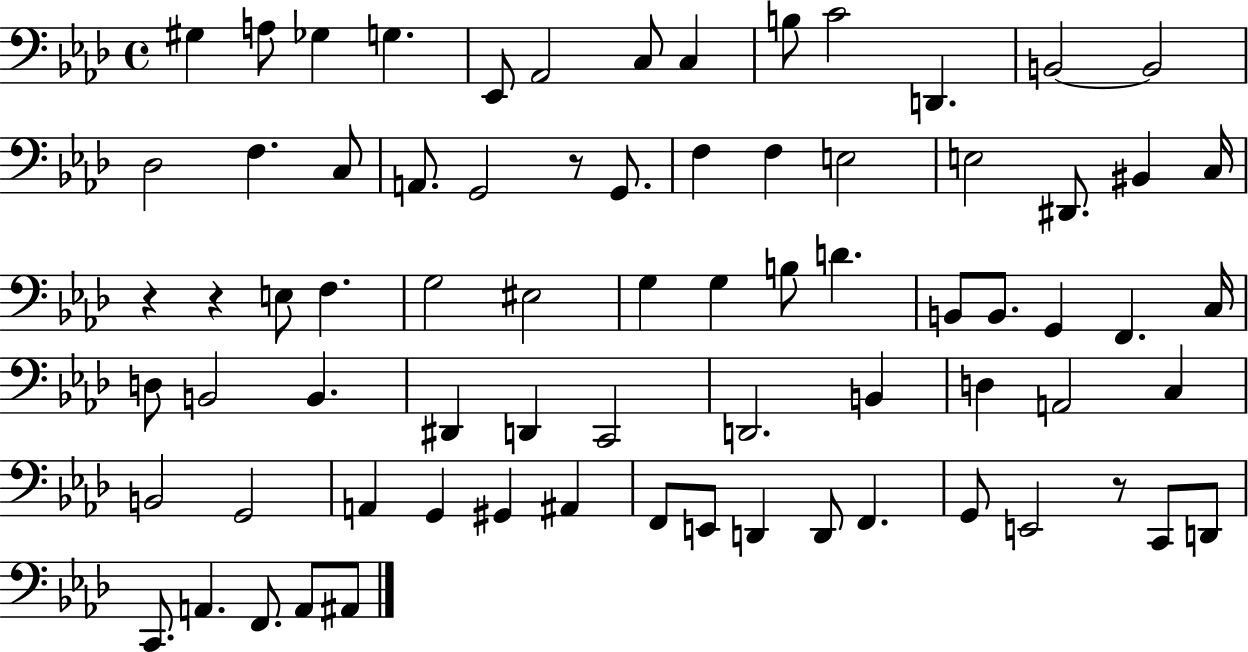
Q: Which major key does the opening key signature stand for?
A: Ab major